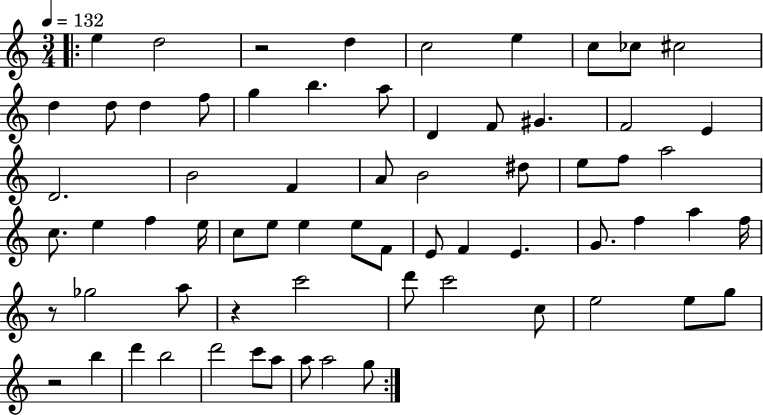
{
  \clef treble
  \numericTimeSignature
  \time 3/4
  \key c \major
  \tempo 4 = 132
  \repeat volta 2 { \bar ".|:" e''4 d''2 | r2 d''4 | c''2 e''4 | c''8 ces''8 cis''2 | \break d''4 d''8 d''4 f''8 | g''4 b''4. a''8 | d'4 f'8 gis'4. | f'2 e'4 | \break d'2. | b'2 f'4 | a'8 b'2 dis''8 | e''8 f''8 a''2 | \break c''8. e''4 f''4 e''16 | c''8 e''8 e''4 e''8 f'8 | e'8 f'4 e'4. | g'8. f''4 a''4 f''16 | \break r8 ges''2 a''8 | r4 c'''2 | d'''8 c'''2 c''8 | e''2 e''8 g''8 | \break r2 b''4 | d'''4 b''2 | d'''2 c'''8 a''8 | a''8 a''2 g''8 | \break }
}